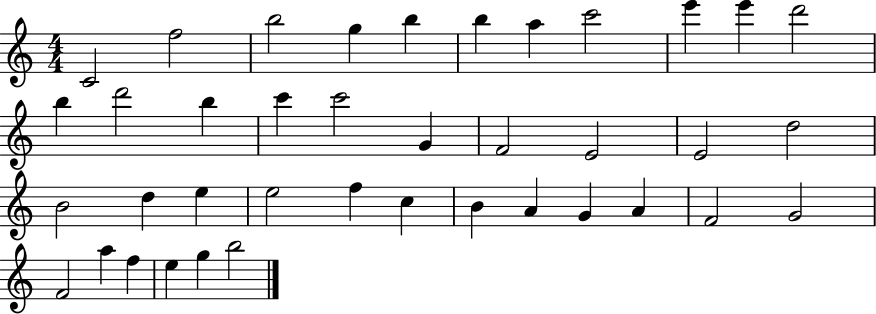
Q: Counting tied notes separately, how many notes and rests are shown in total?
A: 39